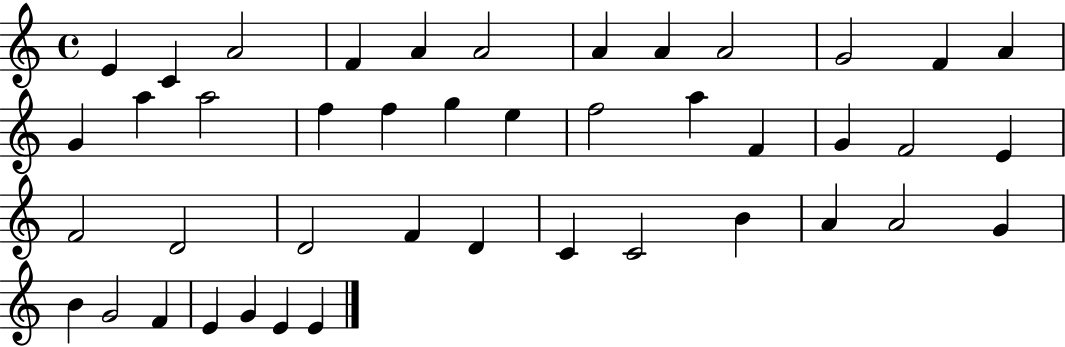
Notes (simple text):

E4/q C4/q A4/h F4/q A4/q A4/h A4/q A4/q A4/h G4/h F4/q A4/q G4/q A5/q A5/h F5/q F5/q G5/q E5/q F5/h A5/q F4/q G4/q F4/h E4/q F4/h D4/h D4/h F4/q D4/q C4/q C4/h B4/q A4/q A4/h G4/q B4/q G4/h F4/q E4/q G4/q E4/q E4/q